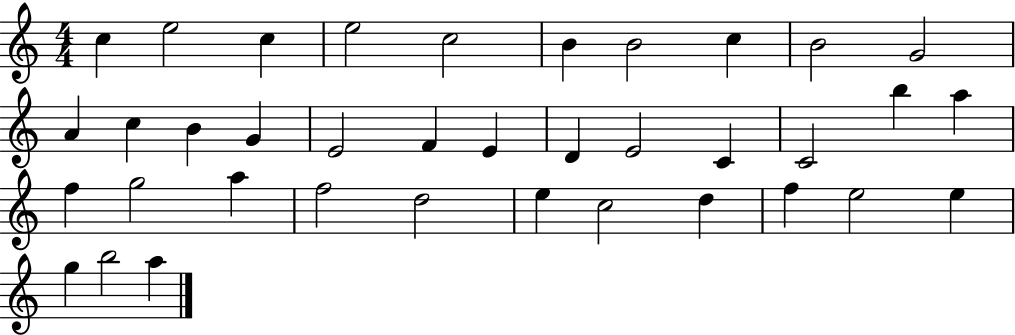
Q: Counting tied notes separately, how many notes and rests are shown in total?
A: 37